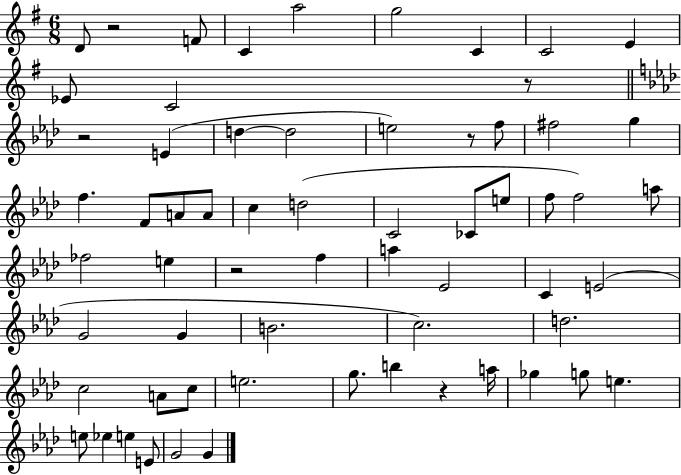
D4/e R/h F4/e C4/q A5/h G5/h C4/q C4/h E4/q Eb4/e C4/h R/e R/h E4/q D5/q D5/h E5/h R/e F5/e F#5/h G5/q F5/q. F4/e A4/e A4/e C5/q D5/h C4/h Cb4/e E5/e F5/e F5/h A5/e Fb5/h E5/q R/h F5/q A5/q Eb4/h C4/q E4/h G4/h G4/q B4/h. C5/h. D5/h. C5/h A4/e C5/e E5/h. G5/e. B5/q R/q A5/s Gb5/q G5/e E5/q. E5/e Eb5/q E5/q E4/e G4/h G4/q